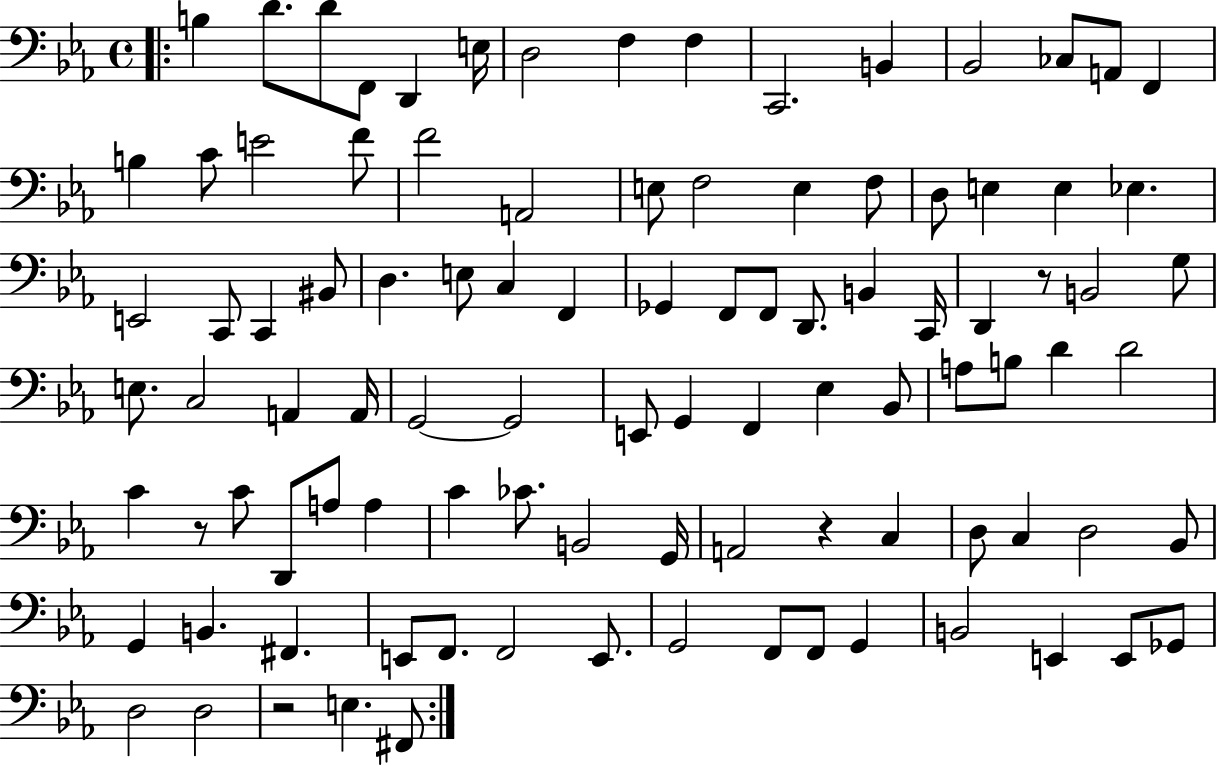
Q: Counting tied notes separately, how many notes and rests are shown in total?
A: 99